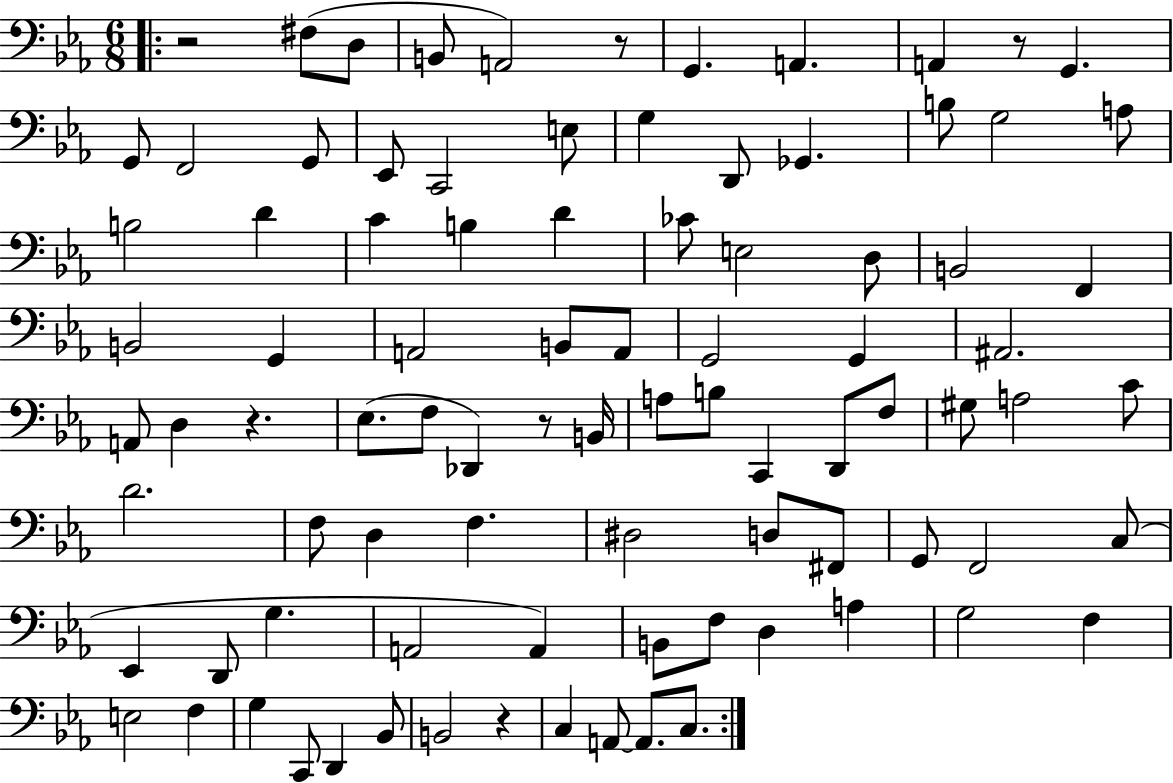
{
  \clef bass
  \numericTimeSignature
  \time 6/8
  \key ees \major
  \repeat volta 2 { \bar ".|:" r2 fis8( d8 | b,8 a,2) r8 | g,4. a,4. | a,4 r8 g,4. | \break g,8 f,2 g,8 | ees,8 c,2 e8 | g4 d,8 ges,4. | b8 g2 a8 | \break b2 d'4 | c'4 b4 d'4 | ces'8 e2 d8 | b,2 f,4 | \break b,2 g,4 | a,2 b,8 a,8 | g,2 g,4 | ais,2. | \break a,8 d4 r4. | ees8.( f8 des,4) r8 b,16 | a8 b8 c,4 d,8 f8 | gis8 a2 c'8 | \break d'2. | f8 d4 f4. | dis2 d8 fis,8 | g,8 f,2 c8( | \break ees,4 d,8 g4. | a,2 a,4) | b,8 f8 d4 a4 | g2 f4 | \break e2 f4 | g4 c,8 d,4 bes,8 | b,2 r4 | c4 a,8~ a,8. c8. | \break }
}